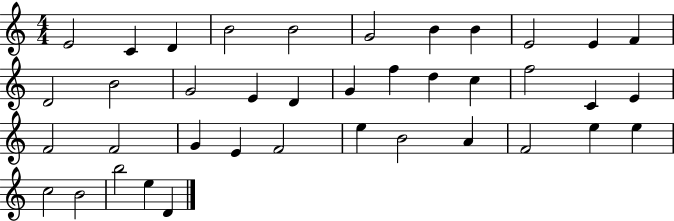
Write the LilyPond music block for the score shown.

{
  \clef treble
  \numericTimeSignature
  \time 4/4
  \key c \major
  e'2 c'4 d'4 | b'2 b'2 | g'2 b'4 b'4 | e'2 e'4 f'4 | \break d'2 b'2 | g'2 e'4 d'4 | g'4 f''4 d''4 c''4 | f''2 c'4 e'4 | \break f'2 f'2 | g'4 e'4 f'2 | e''4 b'2 a'4 | f'2 e''4 e''4 | \break c''2 b'2 | b''2 e''4 d'4 | \bar "|."
}